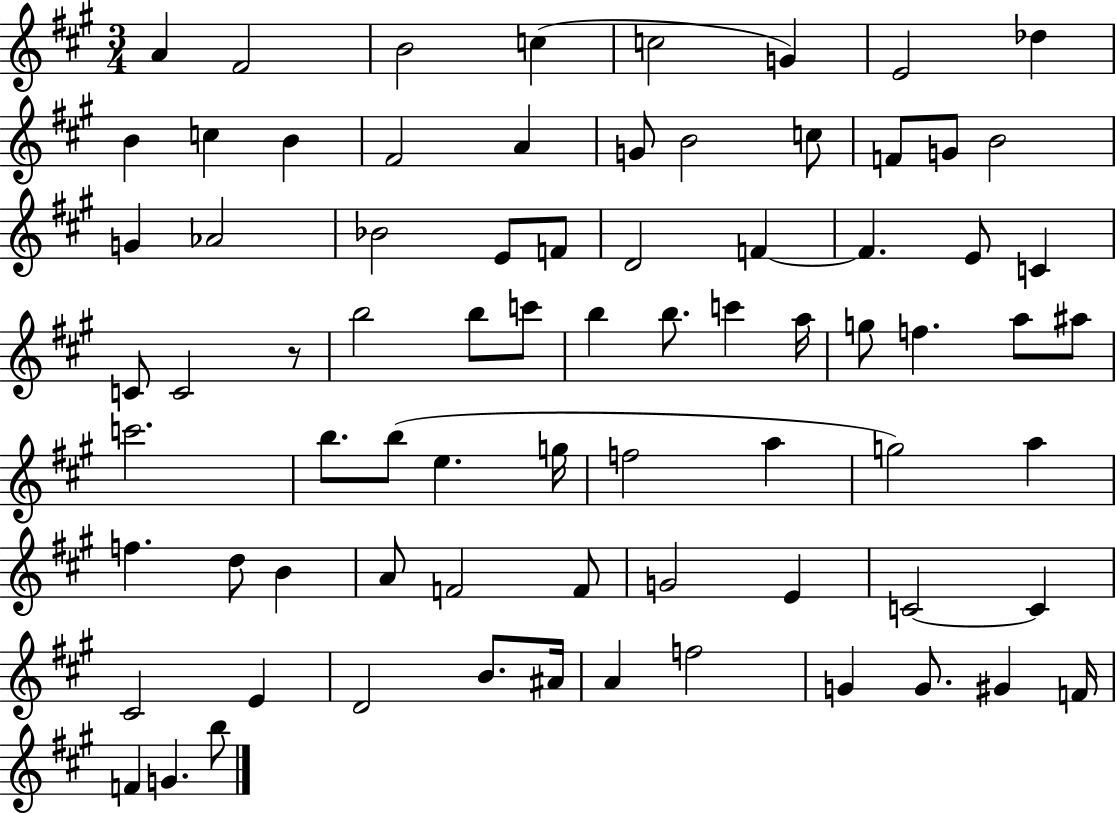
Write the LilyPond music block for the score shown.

{
  \clef treble
  \numericTimeSignature
  \time 3/4
  \key a \major
  a'4 fis'2 | b'2 c''4( | c''2 g'4) | e'2 des''4 | \break b'4 c''4 b'4 | fis'2 a'4 | g'8 b'2 c''8 | f'8 g'8 b'2 | \break g'4 aes'2 | bes'2 e'8 f'8 | d'2 f'4~ | f'4. e'8 c'4 | \break c'8 c'2 r8 | b''2 b''8 c'''8 | b''4 b''8. c'''4 a''16 | g''8 f''4. a''8 ais''8 | \break c'''2. | b''8. b''8( e''4. g''16 | f''2 a''4 | g''2) a''4 | \break f''4. d''8 b'4 | a'8 f'2 f'8 | g'2 e'4 | c'2~ c'4 | \break cis'2 e'4 | d'2 b'8. ais'16 | a'4 f''2 | g'4 g'8. gis'4 f'16 | \break f'4 g'4. b''8 | \bar "|."
}